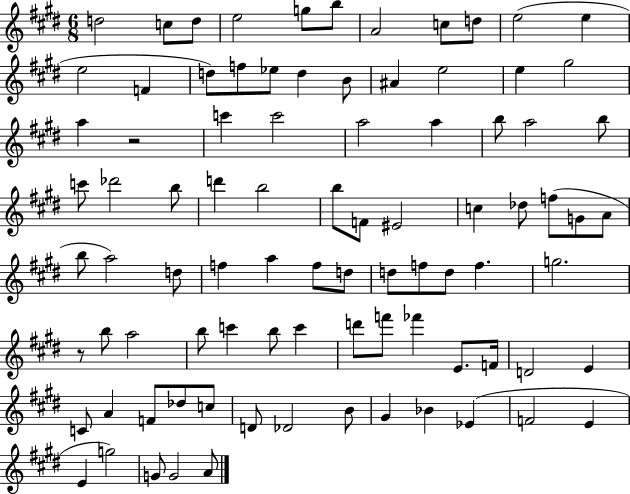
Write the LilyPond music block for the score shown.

{
  \clef treble
  \numericTimeSignature
  \time 6/8
  \key e \major
  d''2 c''8 d''8 | e''2 g''8 b''8 | a'2 c''8 d''8 | e''2( e''4 | \break e''2 f'4 | d''8) f''8 ees''8 d''4 b'8 | ais'4 e''2 | e''4 gis''2 | \break a''4 r2 | c'''4 c'''2 | a''2 a''4 | b''8 a''2 b''8 | \break c'''8 des'''2 b''8 | d'''4 b''2 | b''8 f'8 eis'2 | c''4 des''8 f''8( g'8 a'8 | \break b''8 a''2) d''8 | f''4 a''4 f''8 d''8 | d''8 f''8 d''8 f''4. | g''2. | \break r8 b''8 a''2 | b''8 c'''4 b''8 c'''4 | d'''8 f'''8 fes'''4 e'8. f'16 | d'2 e'4 | \break c'8 a'4 f'8 des''8 c''8 | d'8 des'2 b'8 | gis'4 bes'4 ees'4( | f'2 e'4 | \break e'4 g''2) | g'8 g'2 a'8 | \bar "|."
}